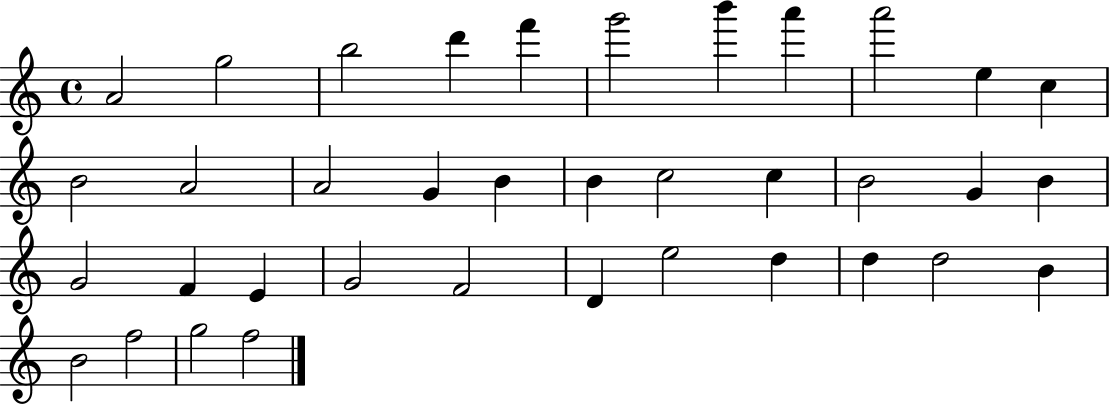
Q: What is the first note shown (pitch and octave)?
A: A4